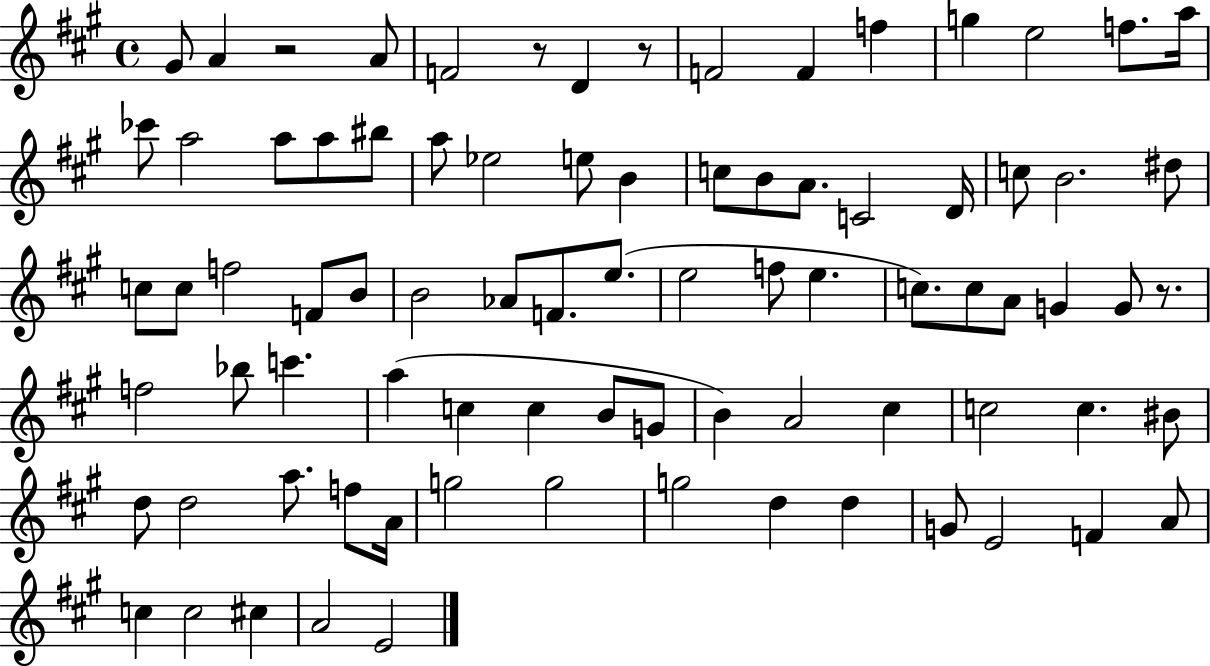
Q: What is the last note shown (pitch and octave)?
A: E4